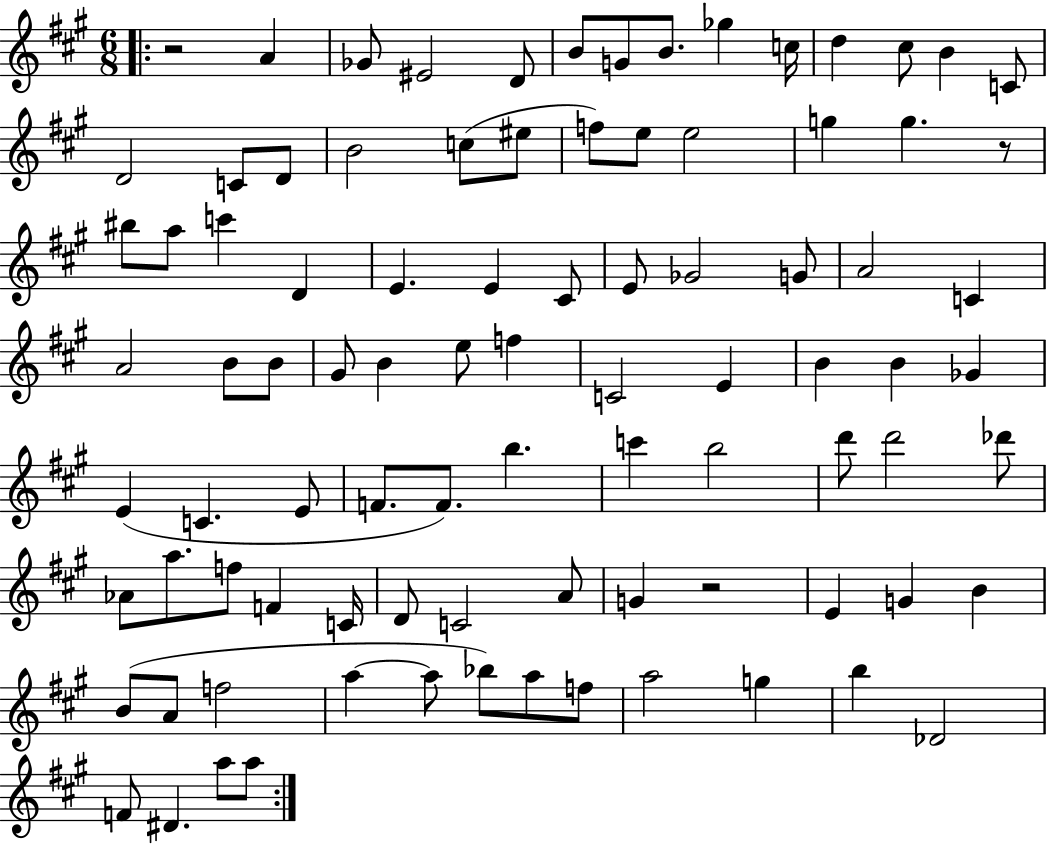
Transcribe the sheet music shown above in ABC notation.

X:1
T:
M:6/8
L:1/8
K:A
|: z4 A2 | _G ^E4 D | B =G B3/2 _g2 =c/2 | d2 c B2 =C |
D4 =C D | B4 (=c ^e | =f) e e4 | =g2 =g3 z |
^b a =c'2 D2 | E3 E2 C | E _G4 =G | A4 =C2 |
A4 B B | G B2 e =f2 | =C4 E2 | B2 B2 _G2 |
(E2 =C3 E | =F3/2 =F3/2) b3 | =c'2 b4 | d' d'4 _d' |
_A =a3/2 =f =F2 =C/2 | D =C4 A | =G2 z4 | E2 =G2 B2 |
(B A =f4 | a2- a _b) a =f | a4 =g2 | b2 _D4 |
=F ^D3 a a :|